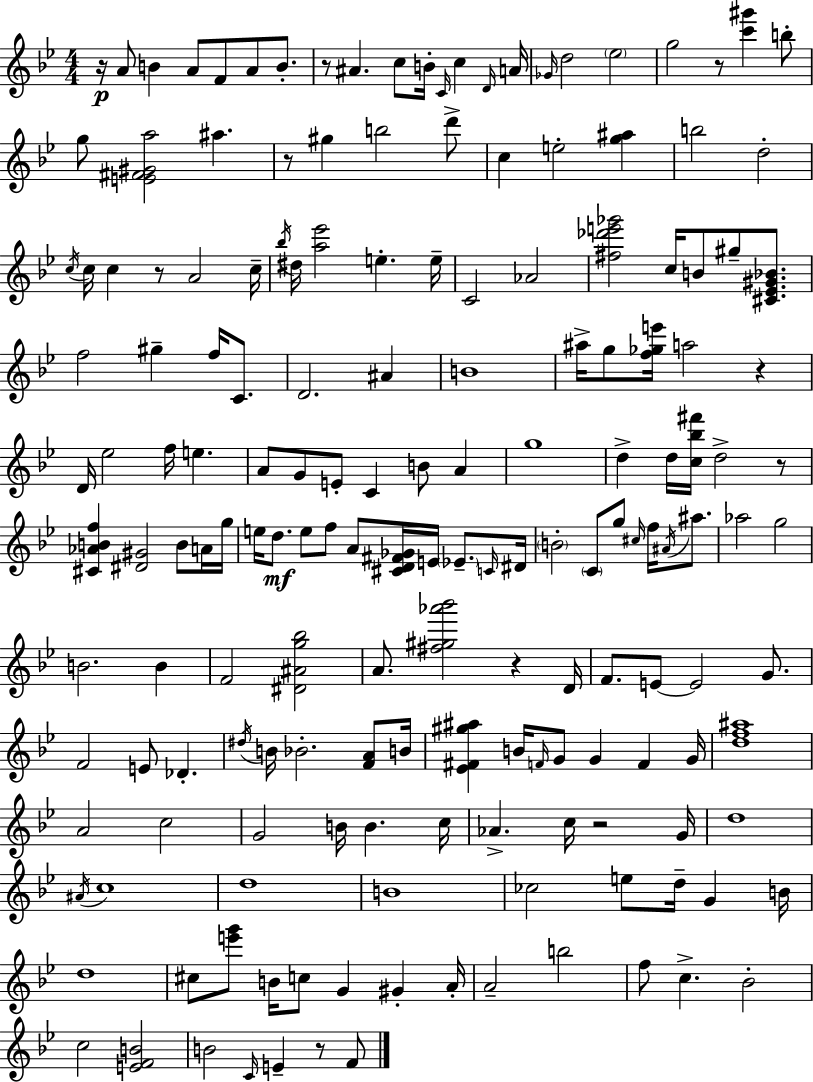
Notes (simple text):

R/s A4/e B4/q A4/e F4/e A4/e B4/e. R/e A#4/q. C5/e B4/s {C4/s} C5/q {D4/s} A4/s {Gb4/s} D5/h Eb5/h G5/h R/e [C6,G#6]/q B5/e G5/e [E4,F#4,G#4,A5]/h A#5/q. R/e G#5/q B5/h D6/e C5/q E5/h [G5,A#5]/q B5/h D5/h {C5/s} C5/s C5/q R/e A4/h C5/s {Bb5/s} D#5/s [A5,Eb6]/h E5/q. E5/s C4/h Ab4/h [F#5,Db6,E6,Gb6]/h C5/s B4/e G#5/e [C#4,Eb4,G#4,Bb4]/e. F5/h G#5/q F5/s C4/e. D4/h. A#4/q B4/w A#5/s G5/e [F5,Gb5,E6]/s A5/h R/q D4/s Eb5/h F5/s E5/q. A4/e G4/e E4/e C4/q B4/e A4/q G5/w D5/q D5/s [C5,Bb5,F#6]/s D5/h R/e [C#4,Ab4,B4,F5]/q [D#4,G#4]/h B4/e A4/s G5/s E5/s D5/e. E5/e F5/e A4/e [C#4,D4,F#4,Gb4]/s E4/s Eb4/e. {C4/s} D#4/s B4/h C4/e G5/e {C#5/s} F5/s {A#4/s} A#5/e. Ab5/h G5/h B4/h. B4/q F4/h [D#4,A#4,G5,Bb5]/h A4/e. [F#5,G#5,Ab6,Bb6]/h R/q D4/s F4/e. E4/e E4/h G4/e. F4/h E4/e Db4/q. {D#5/s} B4/s Bb4/h. [F4,A4]/e B4/s [Eb4,F#4,G#5,A#5]/q B4/s {F4/s} G4/e G4/q F4/q G4/s [D5,F5,A#5]/w A4/h C5/h G4/h B4/s B4/q. C5/s Ab4/q. C5/s R/h G4/s D5/w {A#4/s} C5/w D5/w B4/w Cb5/h E5/e D5/s G4/q B4/s D5/w C#5/e [E6,G6]/e B4/s C5/e G4/q G#4/q A4/s A4/h B5/h F5/e C5/q. Bb4/h C5/h [E4,F4,B4]/h B4/h {C4/s} E4/q R/e F4/e